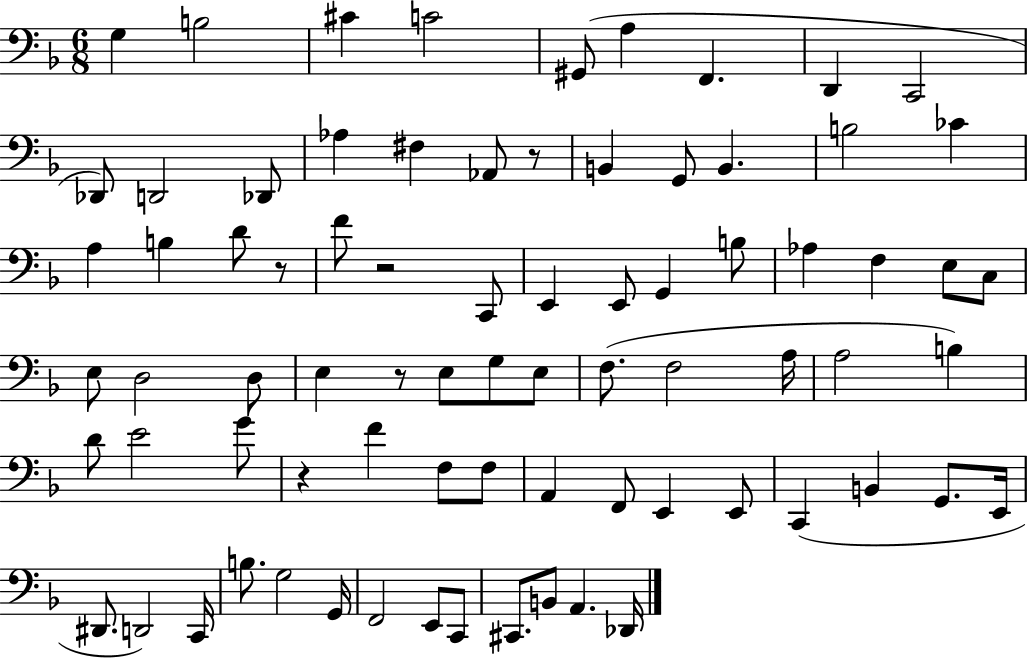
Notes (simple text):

G3/q B3/h C#4/q C4/h G#2/e A3/q F2/q. D2/q C2/h Db2/e D2/h Db2/e Ab3/q F#3/q Ab2/e R/e B2/q G2/e B2/q. B3/h Cb4/q A3/q B3/q D4/e R/e F4/e R/h C2/e E2/q E2/e G2/q B3/e Ab3/q F3/q E3/e C3/e E3/e D3/h D3/e E3/q R/e E3/e G3/e E3/e F3/e. F3/h A3/s A3/h B3/q D4/e E4/h G4/e R/q F4/q F3/e F3/e A2/q F2/e E2/q E2/e C2/q B2/q G2/e. E2/s D#2/e. D2/h C2/s B3/e. G3/h G2/s F2/h E2/e C2/e C#2/e. B2/e A2/q. Db2/s